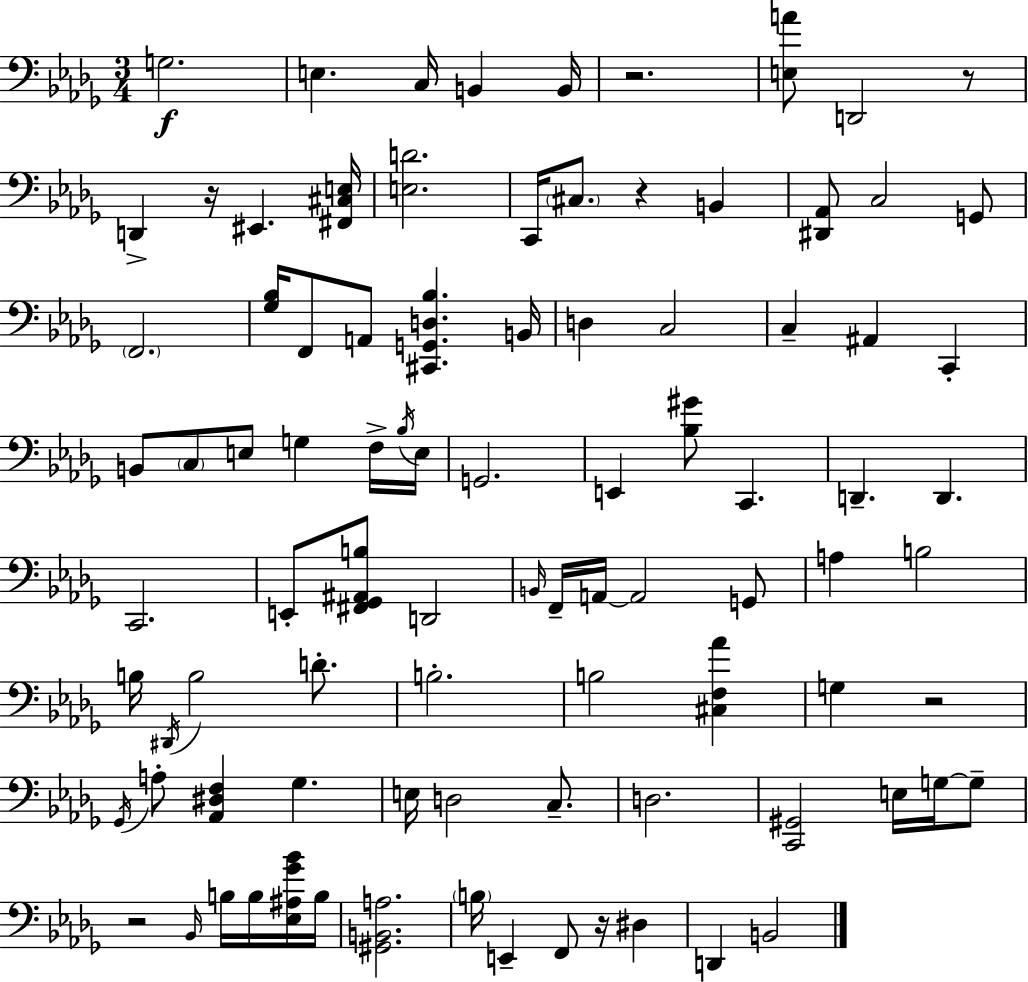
G3/h. E3/q. C3/s B2/q B2/s R/h. [E3,A4]/e D2/h R/e D2/q R/s E#2/q. [F#2,C#3,E3]/s [E3,D4]/h. C2/s C#3/e. R/q B2/q [D#2,Ab2]/e C3/h G2/e F2/h. [Gb3,Bb3]/s F2/e A2/e [C#2,G2,D3,Bb3]/q. B2/s D3/q C3/h C3/q A#2/q C2/q B2/e C3/e E3/e G3/q F3/s {Bb3/s} E3/s G2/h. E2/q [Bb3,G#4]/e C2/q. D2/q. D2/q. C2/h. E2/e [F#2,Gb2,A#2,B3]/e D2/h {B2/s} F2/s A2/s A2/h G2/e A3/q B3/h B3/s {D#2/s} B3/h D4/e. B3/h. B3/h [C#3,F3,Ab4]/q G3/q R/h {Gb2/s} A3/e [Ab2,D#3,F3]/q Gb3/q. E3/s D3/h C3/e. D3/h. [C2,G#2]/h E3/s G3/s G3/e R/h {Bb2/s} B3/s B3/s [Eb3,A#3,Gb4,Bb4]/s B3/s [G#2,B2,A3]/h. B3/s E2/q F2/e R/s D#3/q D2/q B2/h